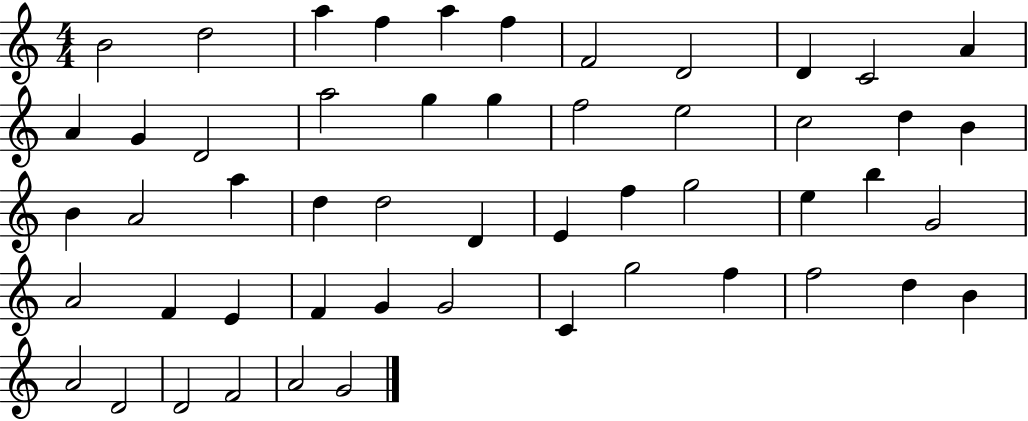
X:1
T:
M:4/4
L:1/8
K:C
B4 d4 | a2 f2 a2 f2 | F4 D4 | D2 C4 A2 |
A2 G2 D4 | a4 g2 g2 | f4 e4 | c4 d2 B2 |
B2 A4 a2 | d2 d4 D2 | E2 f2 g4 | e2 b2 G4 |
A4 F2 E2 | F2 G2 G4 | C2 g4 f2 | f4 d2 B2 |
A4 D4 | D4 F4 | A4 G4 |]